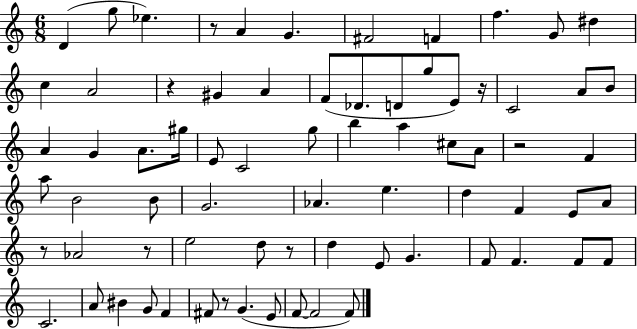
{
  \clef treble
  \numericTimeSignature
  \time 6/8
  \key c \major
  d'4( g''8 ees''4.) | r8 a'4 g'4. | fis'2 f'4 | f''4. g'8 dis''4 | \break c''4 a'2 | r4 gis'4 a'4 | f'8( des'8. d'8 g''8 e'8) r16 | c'2 a'8 b'8 | \break a'4 g'4 a'8. gis''16 | e'8 c'2 g''8 | b''4 a''4 cis''8 a'8 | r2 f'4 | \break a''8 b'2 b'8 | g'2. | aes'4. e''4. | d''4 f'4 e'8 a'8 | \break r8 aes'2 r8 | e''2 d''8 r8 | d''4 e'8 g'4. | f'8 f'4. f'8 f'8 | \break c'2. | a'8 bis'4 g'8 f'4 | fis'8 r8 g'4.( e'8 | f'8~ f'2 f'8) | \break \bar "|."
}